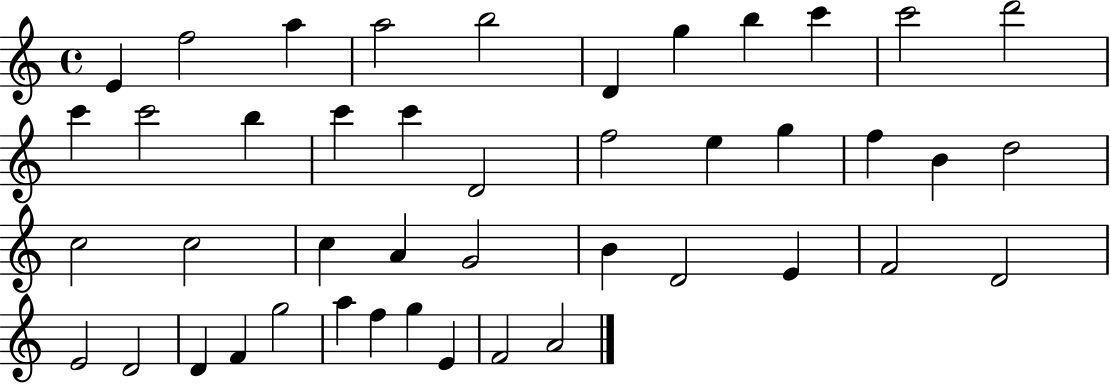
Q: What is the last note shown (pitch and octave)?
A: A4